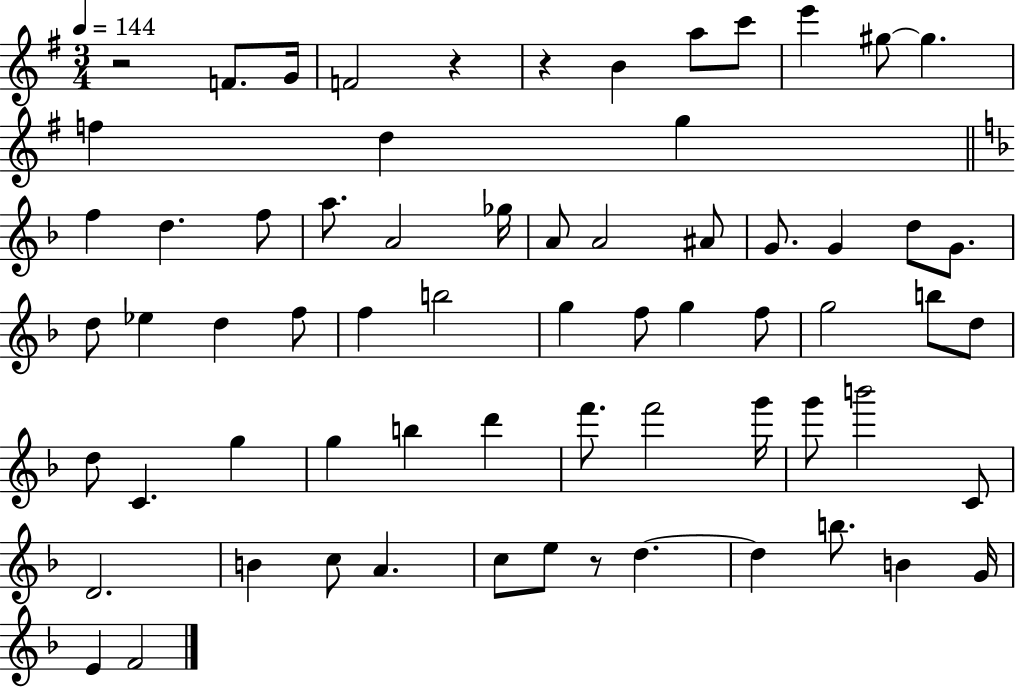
{
  \clef treble
  \numericTimeSignature
  \time 3/4
  \key g \major
  \tempo 4 = 144
  r2 f'8. g'16 | f'2 r4 | r4 b'4 a''8 c'''8 | e'''4 gis''8~ gis''4. | \break f''4 d''4 g''4 | \bar "||" \break \key d \minor f''4 d''4. f''8 | a''8. a'2 ges''16 | a'8 a'2 ais'8 | g'8. g'4 d''8 g'8. | \break d''8 ees''4 d''4 f''8 | f''4 b''2 | g''4 f''8 g''4 f''8 | g''2 b''8 d''8 | \break d''8 c'4. g''4 | g''4 b''4 d'''4 | f'''8. f'''2 g'''16 | g'''8 b'''2 c'8 | \break d'2. | b'4 c''8 a'4. | c''8 e''8 r8 d''4.~ | d''4 b''8. b'4 g'16 | \break e'4 f'2 | \bar "|."
}